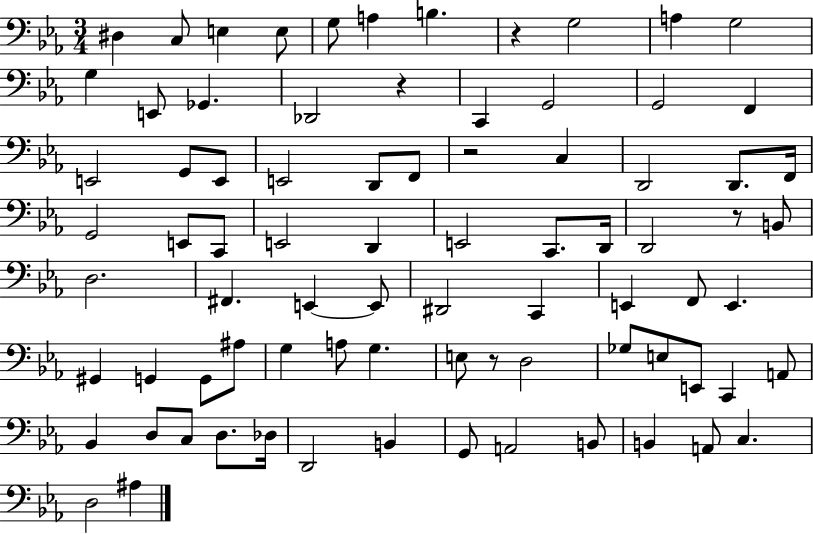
{
  \clef bass
  \numericTimeSignature
  \time 3/4
  \key ees \major
  dis4 c8 e4 e8 | g8 a4 b4. | r4 g2 | a4 g2 | \break g4 e,8 ges,4. | des,2 r4 | c,4 g,2 | g,2 f,4 | \break e,2 g,8 e,8 | e,2 d,8 f,8 | r2 c4 | d,2 d,8. f,16 | \break g,2 e,8 c,8 | e,2 d,4 | e,2 c,8. d,16 | d,2 r8 b,8 | \break d2. | fis,4. e,4~ e,8 | dis,2 c,4 | e,4 f,8 e,4. | \break gis,4 g,4 g,8 ais8 | g4 a8 g4. | e8 r8 d2 | ges8 e8 e,8 c,4 a,8 | \break bes,4 d8 c8 d8. des16 | d,2 b,4 | g,8 a,2 b,8 | b,4 a,8 c4. | \break d2 ais4 | \bar "|."
}